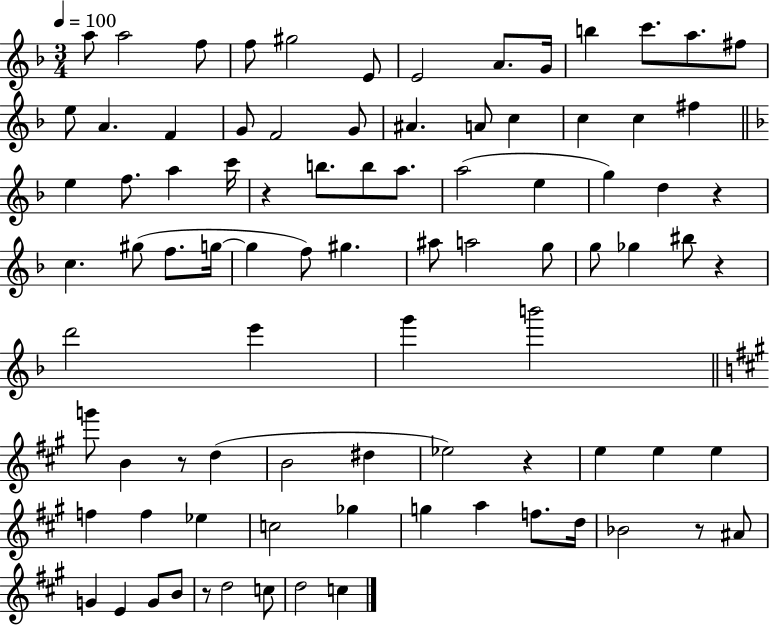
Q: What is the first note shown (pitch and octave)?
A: A5